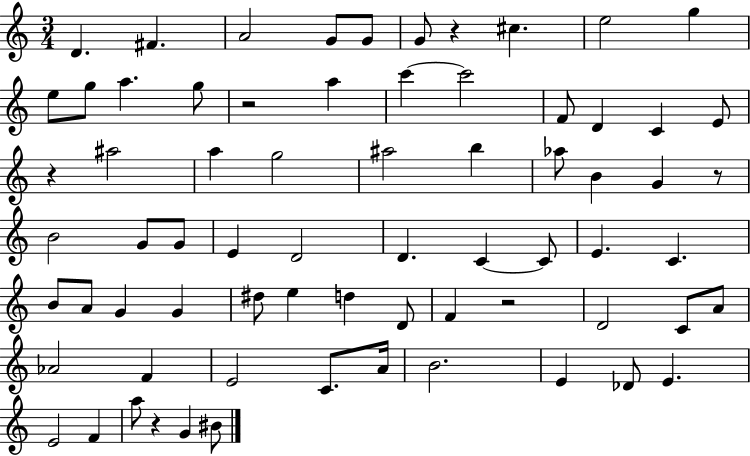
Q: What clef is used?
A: treble